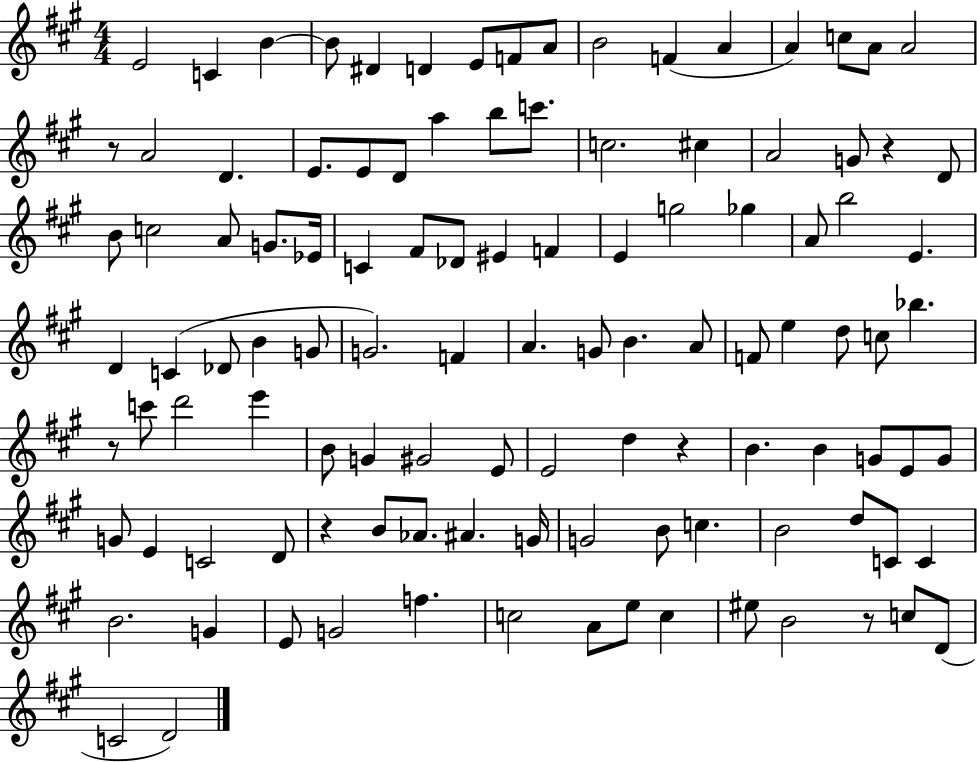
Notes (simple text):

E4/h C4/q B4/q B4/e D#4/q D4/q E4/e F4/e A4/e B4/h F4/q A4/q A4/q C5/e A4/e A4/h R/e A4/h D4/q. E4/e. E4/e D4/e A5/q B5/e C6/e. C5/h. C#5/q A4/h G4/e R/q D4/e B4/e C5/h A4/e G4/e. Eb4/s C4/q F#4/e Db4/e E#4/q F4/q E4/q G5/h Gb5/q A4/e B5/h E4/q. D4/q C4/q Db4/e B4/q G4/e G4/h. F4/q A4/q. G4/e B4/q. A4/e F4/e E5/q D5/e C5/e Bb5/q. R/e C6/e D6/h E6/q B4/e G4/q G#4/h E4/e E4/h D5/q R/q B4/q. B4/q G4/e E4/e G4/e G4/e E4/q C4/h D4/e R/q B4/e Ab4/e. A#4/q. G4/s G4/h B4/e C5/q. B4/h D5/e C4/e C4/q B4/h. G4/q E4/e G4/h F5/q. C5/h A4/e E5/e C5/q E#5/e B4/h R/e C5/e D4/e C4/h D4/h